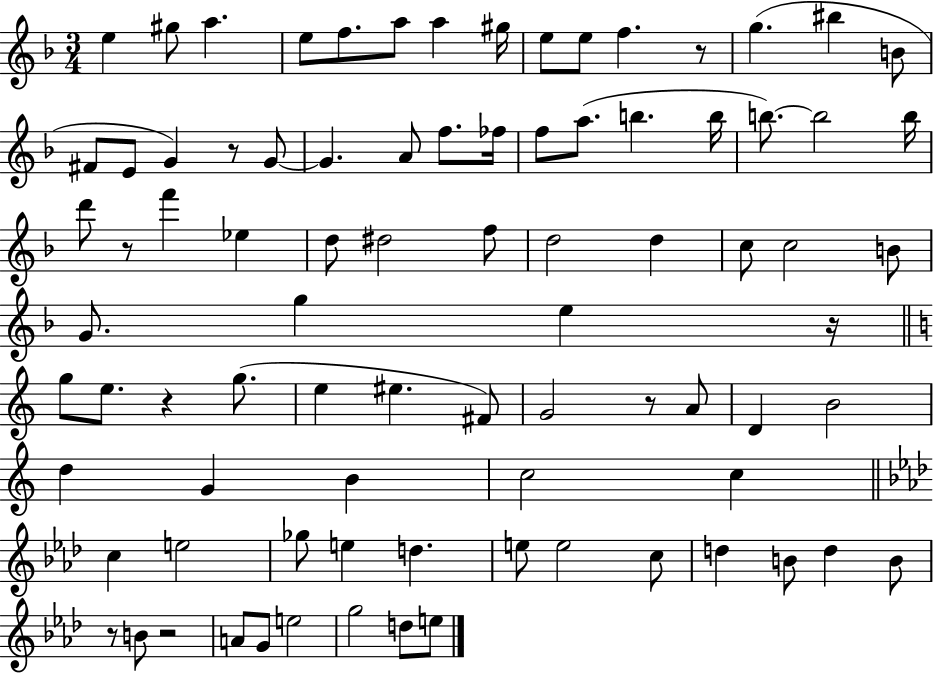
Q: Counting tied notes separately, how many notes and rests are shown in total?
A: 85